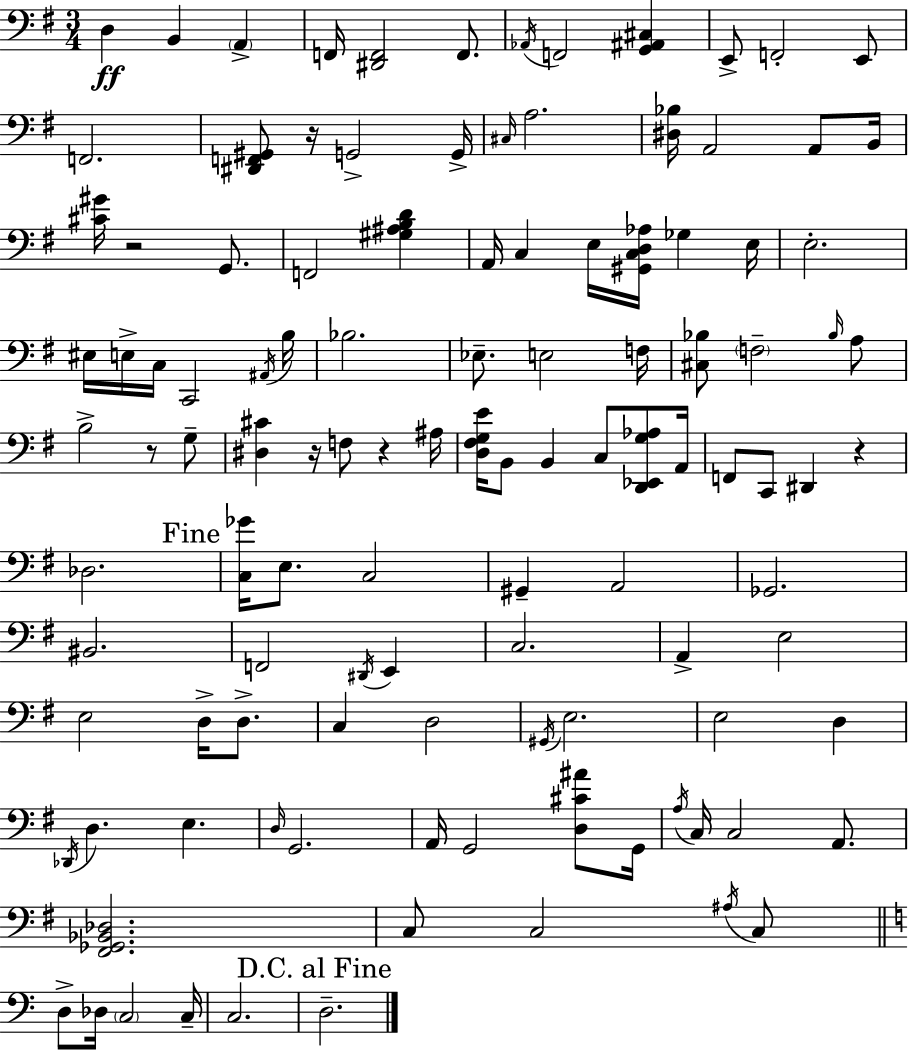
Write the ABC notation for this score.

X:1
T:
M:3/4
L:1/8
K:Em clef=bass
!ff!D,2 B,,2 !accent!A,,2 | =F,,/2 [^D,,=F,,]4 =F,,3/2 | {/_A,,/2} =F,,4 [G,,^A,,^C,]2 | !accent!E,, .=F,,4 E,, |
=F,,6 | [^D,,=F,,^G,,] z/2 !accent!=G,,4 !accent!=G,,/2 | {^C,/2} A,6 | [^D,_B,]/2 A,,4 A,, =B,,/2 |
[^C^G]/2 z4 =G,,3/2 | =F,,4 [^G,^A,B,D]2 | A,,/2 C,2 E,/2 [^G,,C,D,_A,]/2 _G,2 E,/2 | .E,6 |
^E,/2 !accent!=E,/2 C,/2 C,,4 {/^A,,/2} B,/2 | _B,6 | !tenuto!_E,3/2 =E,4 =F,/2 | [^C,_B,] !tenuto!=F,4 {_B,/2} A, |
!accent!B,4 z !tenuto!G, | [^D,^C]2 z/2 =F, z2 ^A,/2 | [D,F,G,E]/2 B,, B,,2 C, [D,,_E,,G,_A,] =A,,/2 | =F,, C,, ^D,,2 z2 |
_D,6 "^Fine"| [C,_G]/2 E,3/2 C,4 | !tenuto!^G,,2 A,,4 | _G,,6 |
^B,,6 | =F,,4 {/^D,,/2} E,,2 | C,6 | !accent!A,,2 E,4 |
E,4 !accent!D,/2 !accent!D,3/2 | C,2 D,4 | {/^G,,/2} E,6 | E,4 D,2 |
{/_D,,/2} =D,3 E,3 | {D,/2} G,,6 | A,,/2 G,,4 [D,^C^A] G,,/2 | {/A,/2} C,/2 C,4 A,,3/2 |
[F,,_G,,_B,,_D,]6 | C, C,4 {/^A,/2} C, ||
K:Am clef=bass
!accent!D, _D,/2 C,4 !tenuto!C,/2 | C,6 | !tenuto!D,6 "^D.C. al Fine"|]